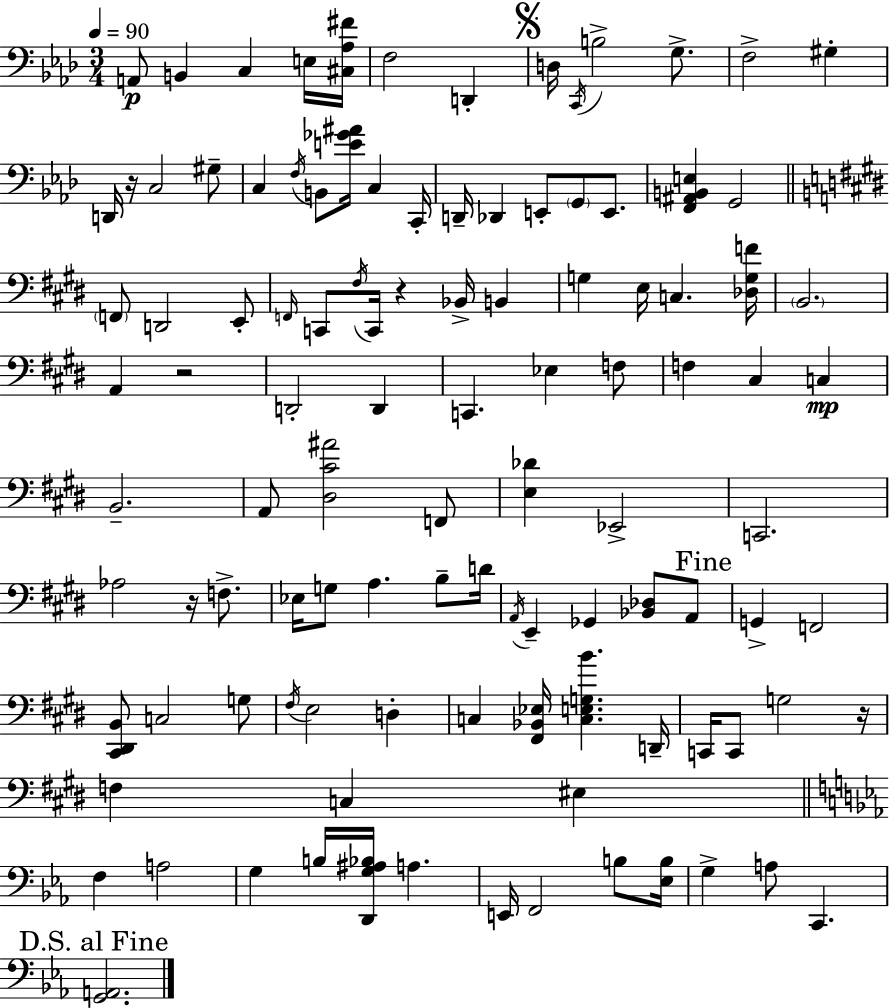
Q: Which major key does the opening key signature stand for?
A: Ab major